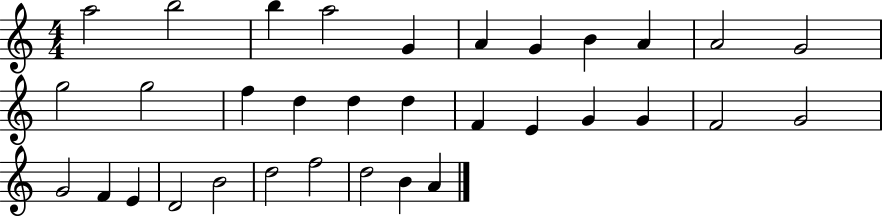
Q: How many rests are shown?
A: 0